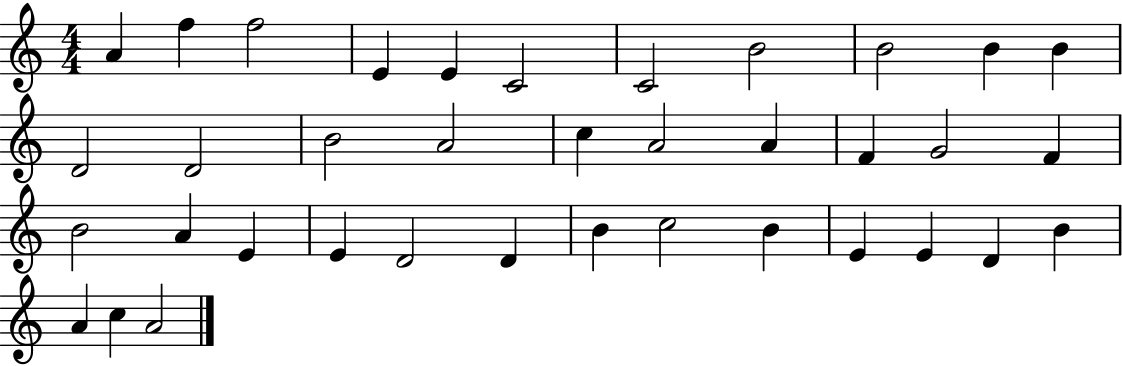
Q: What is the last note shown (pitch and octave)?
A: A4